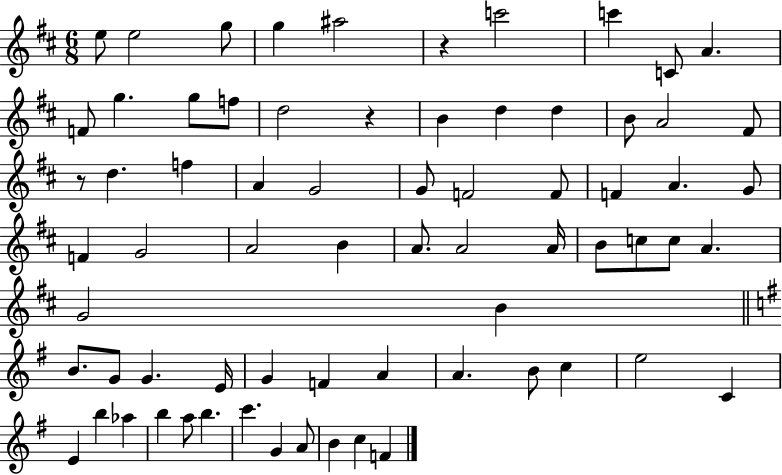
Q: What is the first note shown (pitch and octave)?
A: E5